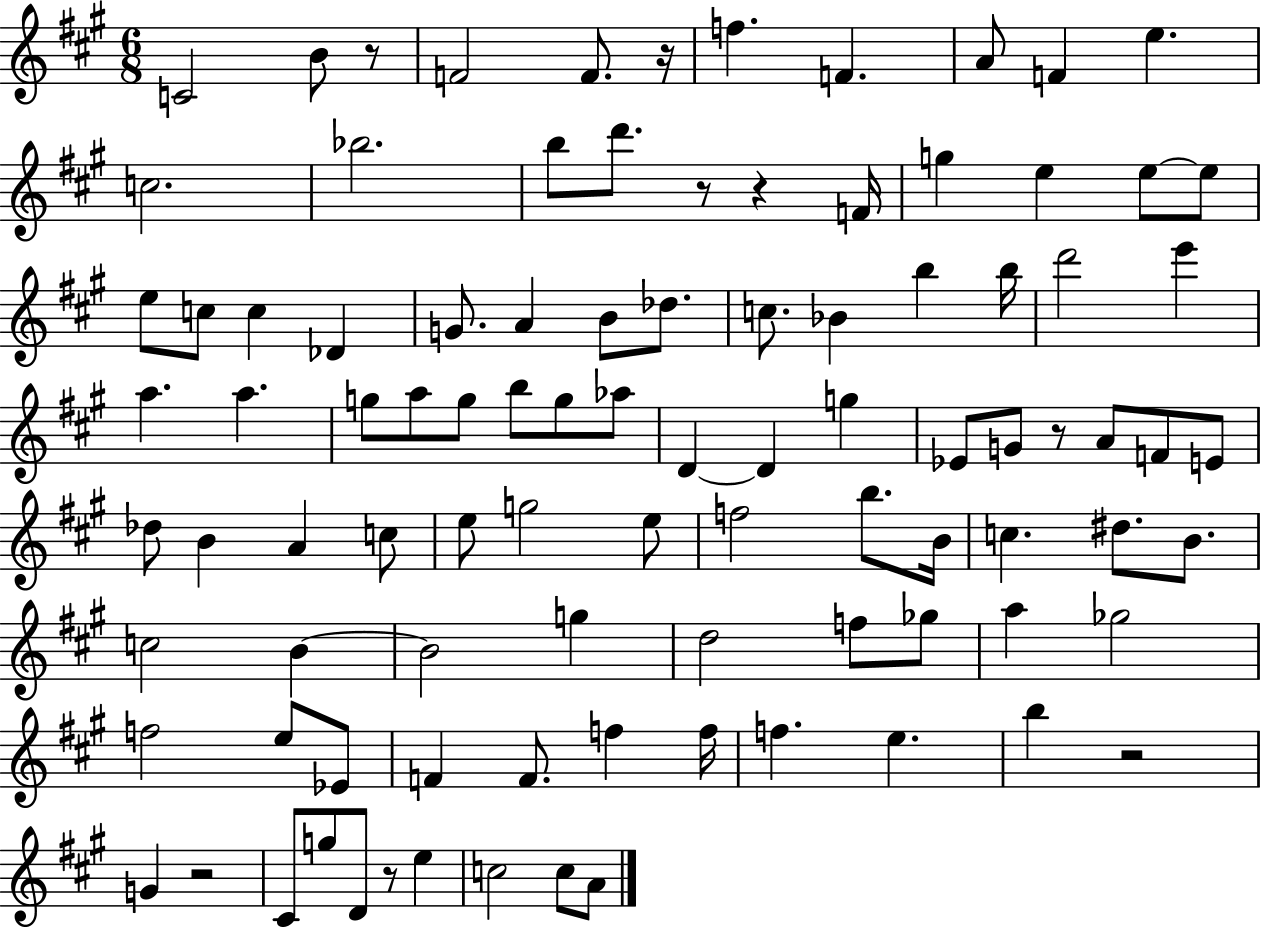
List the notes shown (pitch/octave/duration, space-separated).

C4/h B4/e R/e F4/h F4/e. R/s F5/q. F4/q. A4/e F4/q E5/q. C5/h. Bb5/h. B5/e D6/e. R/e R/q F4/s G5/q E5/q E5/e E5/e E5/e C5/e C5/q Db4/q G4/e. A4/q B4/e Db5/e. C5/e. Bb4/q B5/q B5/s D6/h E6/q A5/q. A5/q. G5/e A5/e G5/e B5/e G5/e Ab5/e D4/q D4/q G5/q Eb4/e G4/e R/e A4/e F4/e E4/e Db5/e B4/q A4/q C5/e E5/e G5/h E5/e F5/h B5/e. B4/s C5/q. D#5/e. B4/e. C5/h B4/q B4/h G5/q D5/h F5/e Gb5/e A5/q Gb5/h F5/h E5/e Eb4/e F4/q F4/e. F5/q F5/s F5/q. E5/q. B5/q R/h G4/q R/h C#4/e G5/e D4/e R/e E5/q C5/h C5/e A4/e